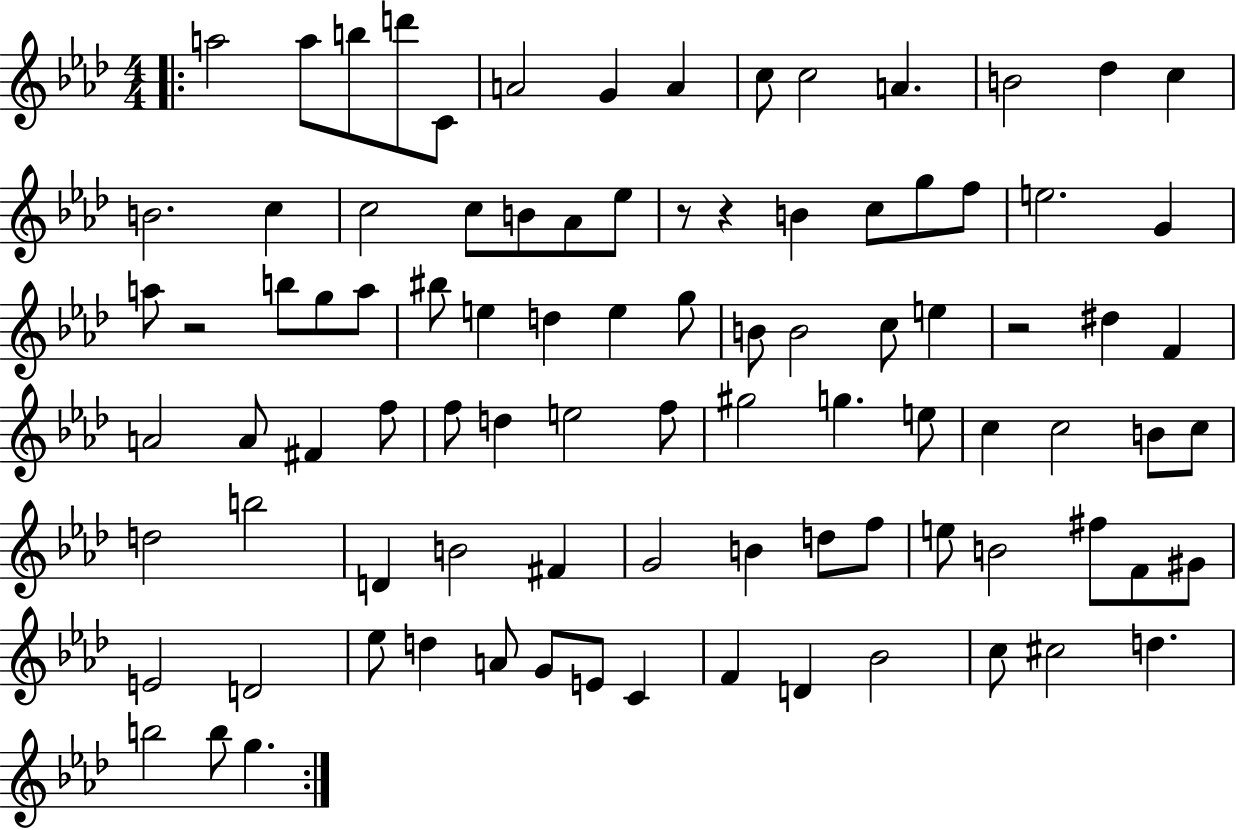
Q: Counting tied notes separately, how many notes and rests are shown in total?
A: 92